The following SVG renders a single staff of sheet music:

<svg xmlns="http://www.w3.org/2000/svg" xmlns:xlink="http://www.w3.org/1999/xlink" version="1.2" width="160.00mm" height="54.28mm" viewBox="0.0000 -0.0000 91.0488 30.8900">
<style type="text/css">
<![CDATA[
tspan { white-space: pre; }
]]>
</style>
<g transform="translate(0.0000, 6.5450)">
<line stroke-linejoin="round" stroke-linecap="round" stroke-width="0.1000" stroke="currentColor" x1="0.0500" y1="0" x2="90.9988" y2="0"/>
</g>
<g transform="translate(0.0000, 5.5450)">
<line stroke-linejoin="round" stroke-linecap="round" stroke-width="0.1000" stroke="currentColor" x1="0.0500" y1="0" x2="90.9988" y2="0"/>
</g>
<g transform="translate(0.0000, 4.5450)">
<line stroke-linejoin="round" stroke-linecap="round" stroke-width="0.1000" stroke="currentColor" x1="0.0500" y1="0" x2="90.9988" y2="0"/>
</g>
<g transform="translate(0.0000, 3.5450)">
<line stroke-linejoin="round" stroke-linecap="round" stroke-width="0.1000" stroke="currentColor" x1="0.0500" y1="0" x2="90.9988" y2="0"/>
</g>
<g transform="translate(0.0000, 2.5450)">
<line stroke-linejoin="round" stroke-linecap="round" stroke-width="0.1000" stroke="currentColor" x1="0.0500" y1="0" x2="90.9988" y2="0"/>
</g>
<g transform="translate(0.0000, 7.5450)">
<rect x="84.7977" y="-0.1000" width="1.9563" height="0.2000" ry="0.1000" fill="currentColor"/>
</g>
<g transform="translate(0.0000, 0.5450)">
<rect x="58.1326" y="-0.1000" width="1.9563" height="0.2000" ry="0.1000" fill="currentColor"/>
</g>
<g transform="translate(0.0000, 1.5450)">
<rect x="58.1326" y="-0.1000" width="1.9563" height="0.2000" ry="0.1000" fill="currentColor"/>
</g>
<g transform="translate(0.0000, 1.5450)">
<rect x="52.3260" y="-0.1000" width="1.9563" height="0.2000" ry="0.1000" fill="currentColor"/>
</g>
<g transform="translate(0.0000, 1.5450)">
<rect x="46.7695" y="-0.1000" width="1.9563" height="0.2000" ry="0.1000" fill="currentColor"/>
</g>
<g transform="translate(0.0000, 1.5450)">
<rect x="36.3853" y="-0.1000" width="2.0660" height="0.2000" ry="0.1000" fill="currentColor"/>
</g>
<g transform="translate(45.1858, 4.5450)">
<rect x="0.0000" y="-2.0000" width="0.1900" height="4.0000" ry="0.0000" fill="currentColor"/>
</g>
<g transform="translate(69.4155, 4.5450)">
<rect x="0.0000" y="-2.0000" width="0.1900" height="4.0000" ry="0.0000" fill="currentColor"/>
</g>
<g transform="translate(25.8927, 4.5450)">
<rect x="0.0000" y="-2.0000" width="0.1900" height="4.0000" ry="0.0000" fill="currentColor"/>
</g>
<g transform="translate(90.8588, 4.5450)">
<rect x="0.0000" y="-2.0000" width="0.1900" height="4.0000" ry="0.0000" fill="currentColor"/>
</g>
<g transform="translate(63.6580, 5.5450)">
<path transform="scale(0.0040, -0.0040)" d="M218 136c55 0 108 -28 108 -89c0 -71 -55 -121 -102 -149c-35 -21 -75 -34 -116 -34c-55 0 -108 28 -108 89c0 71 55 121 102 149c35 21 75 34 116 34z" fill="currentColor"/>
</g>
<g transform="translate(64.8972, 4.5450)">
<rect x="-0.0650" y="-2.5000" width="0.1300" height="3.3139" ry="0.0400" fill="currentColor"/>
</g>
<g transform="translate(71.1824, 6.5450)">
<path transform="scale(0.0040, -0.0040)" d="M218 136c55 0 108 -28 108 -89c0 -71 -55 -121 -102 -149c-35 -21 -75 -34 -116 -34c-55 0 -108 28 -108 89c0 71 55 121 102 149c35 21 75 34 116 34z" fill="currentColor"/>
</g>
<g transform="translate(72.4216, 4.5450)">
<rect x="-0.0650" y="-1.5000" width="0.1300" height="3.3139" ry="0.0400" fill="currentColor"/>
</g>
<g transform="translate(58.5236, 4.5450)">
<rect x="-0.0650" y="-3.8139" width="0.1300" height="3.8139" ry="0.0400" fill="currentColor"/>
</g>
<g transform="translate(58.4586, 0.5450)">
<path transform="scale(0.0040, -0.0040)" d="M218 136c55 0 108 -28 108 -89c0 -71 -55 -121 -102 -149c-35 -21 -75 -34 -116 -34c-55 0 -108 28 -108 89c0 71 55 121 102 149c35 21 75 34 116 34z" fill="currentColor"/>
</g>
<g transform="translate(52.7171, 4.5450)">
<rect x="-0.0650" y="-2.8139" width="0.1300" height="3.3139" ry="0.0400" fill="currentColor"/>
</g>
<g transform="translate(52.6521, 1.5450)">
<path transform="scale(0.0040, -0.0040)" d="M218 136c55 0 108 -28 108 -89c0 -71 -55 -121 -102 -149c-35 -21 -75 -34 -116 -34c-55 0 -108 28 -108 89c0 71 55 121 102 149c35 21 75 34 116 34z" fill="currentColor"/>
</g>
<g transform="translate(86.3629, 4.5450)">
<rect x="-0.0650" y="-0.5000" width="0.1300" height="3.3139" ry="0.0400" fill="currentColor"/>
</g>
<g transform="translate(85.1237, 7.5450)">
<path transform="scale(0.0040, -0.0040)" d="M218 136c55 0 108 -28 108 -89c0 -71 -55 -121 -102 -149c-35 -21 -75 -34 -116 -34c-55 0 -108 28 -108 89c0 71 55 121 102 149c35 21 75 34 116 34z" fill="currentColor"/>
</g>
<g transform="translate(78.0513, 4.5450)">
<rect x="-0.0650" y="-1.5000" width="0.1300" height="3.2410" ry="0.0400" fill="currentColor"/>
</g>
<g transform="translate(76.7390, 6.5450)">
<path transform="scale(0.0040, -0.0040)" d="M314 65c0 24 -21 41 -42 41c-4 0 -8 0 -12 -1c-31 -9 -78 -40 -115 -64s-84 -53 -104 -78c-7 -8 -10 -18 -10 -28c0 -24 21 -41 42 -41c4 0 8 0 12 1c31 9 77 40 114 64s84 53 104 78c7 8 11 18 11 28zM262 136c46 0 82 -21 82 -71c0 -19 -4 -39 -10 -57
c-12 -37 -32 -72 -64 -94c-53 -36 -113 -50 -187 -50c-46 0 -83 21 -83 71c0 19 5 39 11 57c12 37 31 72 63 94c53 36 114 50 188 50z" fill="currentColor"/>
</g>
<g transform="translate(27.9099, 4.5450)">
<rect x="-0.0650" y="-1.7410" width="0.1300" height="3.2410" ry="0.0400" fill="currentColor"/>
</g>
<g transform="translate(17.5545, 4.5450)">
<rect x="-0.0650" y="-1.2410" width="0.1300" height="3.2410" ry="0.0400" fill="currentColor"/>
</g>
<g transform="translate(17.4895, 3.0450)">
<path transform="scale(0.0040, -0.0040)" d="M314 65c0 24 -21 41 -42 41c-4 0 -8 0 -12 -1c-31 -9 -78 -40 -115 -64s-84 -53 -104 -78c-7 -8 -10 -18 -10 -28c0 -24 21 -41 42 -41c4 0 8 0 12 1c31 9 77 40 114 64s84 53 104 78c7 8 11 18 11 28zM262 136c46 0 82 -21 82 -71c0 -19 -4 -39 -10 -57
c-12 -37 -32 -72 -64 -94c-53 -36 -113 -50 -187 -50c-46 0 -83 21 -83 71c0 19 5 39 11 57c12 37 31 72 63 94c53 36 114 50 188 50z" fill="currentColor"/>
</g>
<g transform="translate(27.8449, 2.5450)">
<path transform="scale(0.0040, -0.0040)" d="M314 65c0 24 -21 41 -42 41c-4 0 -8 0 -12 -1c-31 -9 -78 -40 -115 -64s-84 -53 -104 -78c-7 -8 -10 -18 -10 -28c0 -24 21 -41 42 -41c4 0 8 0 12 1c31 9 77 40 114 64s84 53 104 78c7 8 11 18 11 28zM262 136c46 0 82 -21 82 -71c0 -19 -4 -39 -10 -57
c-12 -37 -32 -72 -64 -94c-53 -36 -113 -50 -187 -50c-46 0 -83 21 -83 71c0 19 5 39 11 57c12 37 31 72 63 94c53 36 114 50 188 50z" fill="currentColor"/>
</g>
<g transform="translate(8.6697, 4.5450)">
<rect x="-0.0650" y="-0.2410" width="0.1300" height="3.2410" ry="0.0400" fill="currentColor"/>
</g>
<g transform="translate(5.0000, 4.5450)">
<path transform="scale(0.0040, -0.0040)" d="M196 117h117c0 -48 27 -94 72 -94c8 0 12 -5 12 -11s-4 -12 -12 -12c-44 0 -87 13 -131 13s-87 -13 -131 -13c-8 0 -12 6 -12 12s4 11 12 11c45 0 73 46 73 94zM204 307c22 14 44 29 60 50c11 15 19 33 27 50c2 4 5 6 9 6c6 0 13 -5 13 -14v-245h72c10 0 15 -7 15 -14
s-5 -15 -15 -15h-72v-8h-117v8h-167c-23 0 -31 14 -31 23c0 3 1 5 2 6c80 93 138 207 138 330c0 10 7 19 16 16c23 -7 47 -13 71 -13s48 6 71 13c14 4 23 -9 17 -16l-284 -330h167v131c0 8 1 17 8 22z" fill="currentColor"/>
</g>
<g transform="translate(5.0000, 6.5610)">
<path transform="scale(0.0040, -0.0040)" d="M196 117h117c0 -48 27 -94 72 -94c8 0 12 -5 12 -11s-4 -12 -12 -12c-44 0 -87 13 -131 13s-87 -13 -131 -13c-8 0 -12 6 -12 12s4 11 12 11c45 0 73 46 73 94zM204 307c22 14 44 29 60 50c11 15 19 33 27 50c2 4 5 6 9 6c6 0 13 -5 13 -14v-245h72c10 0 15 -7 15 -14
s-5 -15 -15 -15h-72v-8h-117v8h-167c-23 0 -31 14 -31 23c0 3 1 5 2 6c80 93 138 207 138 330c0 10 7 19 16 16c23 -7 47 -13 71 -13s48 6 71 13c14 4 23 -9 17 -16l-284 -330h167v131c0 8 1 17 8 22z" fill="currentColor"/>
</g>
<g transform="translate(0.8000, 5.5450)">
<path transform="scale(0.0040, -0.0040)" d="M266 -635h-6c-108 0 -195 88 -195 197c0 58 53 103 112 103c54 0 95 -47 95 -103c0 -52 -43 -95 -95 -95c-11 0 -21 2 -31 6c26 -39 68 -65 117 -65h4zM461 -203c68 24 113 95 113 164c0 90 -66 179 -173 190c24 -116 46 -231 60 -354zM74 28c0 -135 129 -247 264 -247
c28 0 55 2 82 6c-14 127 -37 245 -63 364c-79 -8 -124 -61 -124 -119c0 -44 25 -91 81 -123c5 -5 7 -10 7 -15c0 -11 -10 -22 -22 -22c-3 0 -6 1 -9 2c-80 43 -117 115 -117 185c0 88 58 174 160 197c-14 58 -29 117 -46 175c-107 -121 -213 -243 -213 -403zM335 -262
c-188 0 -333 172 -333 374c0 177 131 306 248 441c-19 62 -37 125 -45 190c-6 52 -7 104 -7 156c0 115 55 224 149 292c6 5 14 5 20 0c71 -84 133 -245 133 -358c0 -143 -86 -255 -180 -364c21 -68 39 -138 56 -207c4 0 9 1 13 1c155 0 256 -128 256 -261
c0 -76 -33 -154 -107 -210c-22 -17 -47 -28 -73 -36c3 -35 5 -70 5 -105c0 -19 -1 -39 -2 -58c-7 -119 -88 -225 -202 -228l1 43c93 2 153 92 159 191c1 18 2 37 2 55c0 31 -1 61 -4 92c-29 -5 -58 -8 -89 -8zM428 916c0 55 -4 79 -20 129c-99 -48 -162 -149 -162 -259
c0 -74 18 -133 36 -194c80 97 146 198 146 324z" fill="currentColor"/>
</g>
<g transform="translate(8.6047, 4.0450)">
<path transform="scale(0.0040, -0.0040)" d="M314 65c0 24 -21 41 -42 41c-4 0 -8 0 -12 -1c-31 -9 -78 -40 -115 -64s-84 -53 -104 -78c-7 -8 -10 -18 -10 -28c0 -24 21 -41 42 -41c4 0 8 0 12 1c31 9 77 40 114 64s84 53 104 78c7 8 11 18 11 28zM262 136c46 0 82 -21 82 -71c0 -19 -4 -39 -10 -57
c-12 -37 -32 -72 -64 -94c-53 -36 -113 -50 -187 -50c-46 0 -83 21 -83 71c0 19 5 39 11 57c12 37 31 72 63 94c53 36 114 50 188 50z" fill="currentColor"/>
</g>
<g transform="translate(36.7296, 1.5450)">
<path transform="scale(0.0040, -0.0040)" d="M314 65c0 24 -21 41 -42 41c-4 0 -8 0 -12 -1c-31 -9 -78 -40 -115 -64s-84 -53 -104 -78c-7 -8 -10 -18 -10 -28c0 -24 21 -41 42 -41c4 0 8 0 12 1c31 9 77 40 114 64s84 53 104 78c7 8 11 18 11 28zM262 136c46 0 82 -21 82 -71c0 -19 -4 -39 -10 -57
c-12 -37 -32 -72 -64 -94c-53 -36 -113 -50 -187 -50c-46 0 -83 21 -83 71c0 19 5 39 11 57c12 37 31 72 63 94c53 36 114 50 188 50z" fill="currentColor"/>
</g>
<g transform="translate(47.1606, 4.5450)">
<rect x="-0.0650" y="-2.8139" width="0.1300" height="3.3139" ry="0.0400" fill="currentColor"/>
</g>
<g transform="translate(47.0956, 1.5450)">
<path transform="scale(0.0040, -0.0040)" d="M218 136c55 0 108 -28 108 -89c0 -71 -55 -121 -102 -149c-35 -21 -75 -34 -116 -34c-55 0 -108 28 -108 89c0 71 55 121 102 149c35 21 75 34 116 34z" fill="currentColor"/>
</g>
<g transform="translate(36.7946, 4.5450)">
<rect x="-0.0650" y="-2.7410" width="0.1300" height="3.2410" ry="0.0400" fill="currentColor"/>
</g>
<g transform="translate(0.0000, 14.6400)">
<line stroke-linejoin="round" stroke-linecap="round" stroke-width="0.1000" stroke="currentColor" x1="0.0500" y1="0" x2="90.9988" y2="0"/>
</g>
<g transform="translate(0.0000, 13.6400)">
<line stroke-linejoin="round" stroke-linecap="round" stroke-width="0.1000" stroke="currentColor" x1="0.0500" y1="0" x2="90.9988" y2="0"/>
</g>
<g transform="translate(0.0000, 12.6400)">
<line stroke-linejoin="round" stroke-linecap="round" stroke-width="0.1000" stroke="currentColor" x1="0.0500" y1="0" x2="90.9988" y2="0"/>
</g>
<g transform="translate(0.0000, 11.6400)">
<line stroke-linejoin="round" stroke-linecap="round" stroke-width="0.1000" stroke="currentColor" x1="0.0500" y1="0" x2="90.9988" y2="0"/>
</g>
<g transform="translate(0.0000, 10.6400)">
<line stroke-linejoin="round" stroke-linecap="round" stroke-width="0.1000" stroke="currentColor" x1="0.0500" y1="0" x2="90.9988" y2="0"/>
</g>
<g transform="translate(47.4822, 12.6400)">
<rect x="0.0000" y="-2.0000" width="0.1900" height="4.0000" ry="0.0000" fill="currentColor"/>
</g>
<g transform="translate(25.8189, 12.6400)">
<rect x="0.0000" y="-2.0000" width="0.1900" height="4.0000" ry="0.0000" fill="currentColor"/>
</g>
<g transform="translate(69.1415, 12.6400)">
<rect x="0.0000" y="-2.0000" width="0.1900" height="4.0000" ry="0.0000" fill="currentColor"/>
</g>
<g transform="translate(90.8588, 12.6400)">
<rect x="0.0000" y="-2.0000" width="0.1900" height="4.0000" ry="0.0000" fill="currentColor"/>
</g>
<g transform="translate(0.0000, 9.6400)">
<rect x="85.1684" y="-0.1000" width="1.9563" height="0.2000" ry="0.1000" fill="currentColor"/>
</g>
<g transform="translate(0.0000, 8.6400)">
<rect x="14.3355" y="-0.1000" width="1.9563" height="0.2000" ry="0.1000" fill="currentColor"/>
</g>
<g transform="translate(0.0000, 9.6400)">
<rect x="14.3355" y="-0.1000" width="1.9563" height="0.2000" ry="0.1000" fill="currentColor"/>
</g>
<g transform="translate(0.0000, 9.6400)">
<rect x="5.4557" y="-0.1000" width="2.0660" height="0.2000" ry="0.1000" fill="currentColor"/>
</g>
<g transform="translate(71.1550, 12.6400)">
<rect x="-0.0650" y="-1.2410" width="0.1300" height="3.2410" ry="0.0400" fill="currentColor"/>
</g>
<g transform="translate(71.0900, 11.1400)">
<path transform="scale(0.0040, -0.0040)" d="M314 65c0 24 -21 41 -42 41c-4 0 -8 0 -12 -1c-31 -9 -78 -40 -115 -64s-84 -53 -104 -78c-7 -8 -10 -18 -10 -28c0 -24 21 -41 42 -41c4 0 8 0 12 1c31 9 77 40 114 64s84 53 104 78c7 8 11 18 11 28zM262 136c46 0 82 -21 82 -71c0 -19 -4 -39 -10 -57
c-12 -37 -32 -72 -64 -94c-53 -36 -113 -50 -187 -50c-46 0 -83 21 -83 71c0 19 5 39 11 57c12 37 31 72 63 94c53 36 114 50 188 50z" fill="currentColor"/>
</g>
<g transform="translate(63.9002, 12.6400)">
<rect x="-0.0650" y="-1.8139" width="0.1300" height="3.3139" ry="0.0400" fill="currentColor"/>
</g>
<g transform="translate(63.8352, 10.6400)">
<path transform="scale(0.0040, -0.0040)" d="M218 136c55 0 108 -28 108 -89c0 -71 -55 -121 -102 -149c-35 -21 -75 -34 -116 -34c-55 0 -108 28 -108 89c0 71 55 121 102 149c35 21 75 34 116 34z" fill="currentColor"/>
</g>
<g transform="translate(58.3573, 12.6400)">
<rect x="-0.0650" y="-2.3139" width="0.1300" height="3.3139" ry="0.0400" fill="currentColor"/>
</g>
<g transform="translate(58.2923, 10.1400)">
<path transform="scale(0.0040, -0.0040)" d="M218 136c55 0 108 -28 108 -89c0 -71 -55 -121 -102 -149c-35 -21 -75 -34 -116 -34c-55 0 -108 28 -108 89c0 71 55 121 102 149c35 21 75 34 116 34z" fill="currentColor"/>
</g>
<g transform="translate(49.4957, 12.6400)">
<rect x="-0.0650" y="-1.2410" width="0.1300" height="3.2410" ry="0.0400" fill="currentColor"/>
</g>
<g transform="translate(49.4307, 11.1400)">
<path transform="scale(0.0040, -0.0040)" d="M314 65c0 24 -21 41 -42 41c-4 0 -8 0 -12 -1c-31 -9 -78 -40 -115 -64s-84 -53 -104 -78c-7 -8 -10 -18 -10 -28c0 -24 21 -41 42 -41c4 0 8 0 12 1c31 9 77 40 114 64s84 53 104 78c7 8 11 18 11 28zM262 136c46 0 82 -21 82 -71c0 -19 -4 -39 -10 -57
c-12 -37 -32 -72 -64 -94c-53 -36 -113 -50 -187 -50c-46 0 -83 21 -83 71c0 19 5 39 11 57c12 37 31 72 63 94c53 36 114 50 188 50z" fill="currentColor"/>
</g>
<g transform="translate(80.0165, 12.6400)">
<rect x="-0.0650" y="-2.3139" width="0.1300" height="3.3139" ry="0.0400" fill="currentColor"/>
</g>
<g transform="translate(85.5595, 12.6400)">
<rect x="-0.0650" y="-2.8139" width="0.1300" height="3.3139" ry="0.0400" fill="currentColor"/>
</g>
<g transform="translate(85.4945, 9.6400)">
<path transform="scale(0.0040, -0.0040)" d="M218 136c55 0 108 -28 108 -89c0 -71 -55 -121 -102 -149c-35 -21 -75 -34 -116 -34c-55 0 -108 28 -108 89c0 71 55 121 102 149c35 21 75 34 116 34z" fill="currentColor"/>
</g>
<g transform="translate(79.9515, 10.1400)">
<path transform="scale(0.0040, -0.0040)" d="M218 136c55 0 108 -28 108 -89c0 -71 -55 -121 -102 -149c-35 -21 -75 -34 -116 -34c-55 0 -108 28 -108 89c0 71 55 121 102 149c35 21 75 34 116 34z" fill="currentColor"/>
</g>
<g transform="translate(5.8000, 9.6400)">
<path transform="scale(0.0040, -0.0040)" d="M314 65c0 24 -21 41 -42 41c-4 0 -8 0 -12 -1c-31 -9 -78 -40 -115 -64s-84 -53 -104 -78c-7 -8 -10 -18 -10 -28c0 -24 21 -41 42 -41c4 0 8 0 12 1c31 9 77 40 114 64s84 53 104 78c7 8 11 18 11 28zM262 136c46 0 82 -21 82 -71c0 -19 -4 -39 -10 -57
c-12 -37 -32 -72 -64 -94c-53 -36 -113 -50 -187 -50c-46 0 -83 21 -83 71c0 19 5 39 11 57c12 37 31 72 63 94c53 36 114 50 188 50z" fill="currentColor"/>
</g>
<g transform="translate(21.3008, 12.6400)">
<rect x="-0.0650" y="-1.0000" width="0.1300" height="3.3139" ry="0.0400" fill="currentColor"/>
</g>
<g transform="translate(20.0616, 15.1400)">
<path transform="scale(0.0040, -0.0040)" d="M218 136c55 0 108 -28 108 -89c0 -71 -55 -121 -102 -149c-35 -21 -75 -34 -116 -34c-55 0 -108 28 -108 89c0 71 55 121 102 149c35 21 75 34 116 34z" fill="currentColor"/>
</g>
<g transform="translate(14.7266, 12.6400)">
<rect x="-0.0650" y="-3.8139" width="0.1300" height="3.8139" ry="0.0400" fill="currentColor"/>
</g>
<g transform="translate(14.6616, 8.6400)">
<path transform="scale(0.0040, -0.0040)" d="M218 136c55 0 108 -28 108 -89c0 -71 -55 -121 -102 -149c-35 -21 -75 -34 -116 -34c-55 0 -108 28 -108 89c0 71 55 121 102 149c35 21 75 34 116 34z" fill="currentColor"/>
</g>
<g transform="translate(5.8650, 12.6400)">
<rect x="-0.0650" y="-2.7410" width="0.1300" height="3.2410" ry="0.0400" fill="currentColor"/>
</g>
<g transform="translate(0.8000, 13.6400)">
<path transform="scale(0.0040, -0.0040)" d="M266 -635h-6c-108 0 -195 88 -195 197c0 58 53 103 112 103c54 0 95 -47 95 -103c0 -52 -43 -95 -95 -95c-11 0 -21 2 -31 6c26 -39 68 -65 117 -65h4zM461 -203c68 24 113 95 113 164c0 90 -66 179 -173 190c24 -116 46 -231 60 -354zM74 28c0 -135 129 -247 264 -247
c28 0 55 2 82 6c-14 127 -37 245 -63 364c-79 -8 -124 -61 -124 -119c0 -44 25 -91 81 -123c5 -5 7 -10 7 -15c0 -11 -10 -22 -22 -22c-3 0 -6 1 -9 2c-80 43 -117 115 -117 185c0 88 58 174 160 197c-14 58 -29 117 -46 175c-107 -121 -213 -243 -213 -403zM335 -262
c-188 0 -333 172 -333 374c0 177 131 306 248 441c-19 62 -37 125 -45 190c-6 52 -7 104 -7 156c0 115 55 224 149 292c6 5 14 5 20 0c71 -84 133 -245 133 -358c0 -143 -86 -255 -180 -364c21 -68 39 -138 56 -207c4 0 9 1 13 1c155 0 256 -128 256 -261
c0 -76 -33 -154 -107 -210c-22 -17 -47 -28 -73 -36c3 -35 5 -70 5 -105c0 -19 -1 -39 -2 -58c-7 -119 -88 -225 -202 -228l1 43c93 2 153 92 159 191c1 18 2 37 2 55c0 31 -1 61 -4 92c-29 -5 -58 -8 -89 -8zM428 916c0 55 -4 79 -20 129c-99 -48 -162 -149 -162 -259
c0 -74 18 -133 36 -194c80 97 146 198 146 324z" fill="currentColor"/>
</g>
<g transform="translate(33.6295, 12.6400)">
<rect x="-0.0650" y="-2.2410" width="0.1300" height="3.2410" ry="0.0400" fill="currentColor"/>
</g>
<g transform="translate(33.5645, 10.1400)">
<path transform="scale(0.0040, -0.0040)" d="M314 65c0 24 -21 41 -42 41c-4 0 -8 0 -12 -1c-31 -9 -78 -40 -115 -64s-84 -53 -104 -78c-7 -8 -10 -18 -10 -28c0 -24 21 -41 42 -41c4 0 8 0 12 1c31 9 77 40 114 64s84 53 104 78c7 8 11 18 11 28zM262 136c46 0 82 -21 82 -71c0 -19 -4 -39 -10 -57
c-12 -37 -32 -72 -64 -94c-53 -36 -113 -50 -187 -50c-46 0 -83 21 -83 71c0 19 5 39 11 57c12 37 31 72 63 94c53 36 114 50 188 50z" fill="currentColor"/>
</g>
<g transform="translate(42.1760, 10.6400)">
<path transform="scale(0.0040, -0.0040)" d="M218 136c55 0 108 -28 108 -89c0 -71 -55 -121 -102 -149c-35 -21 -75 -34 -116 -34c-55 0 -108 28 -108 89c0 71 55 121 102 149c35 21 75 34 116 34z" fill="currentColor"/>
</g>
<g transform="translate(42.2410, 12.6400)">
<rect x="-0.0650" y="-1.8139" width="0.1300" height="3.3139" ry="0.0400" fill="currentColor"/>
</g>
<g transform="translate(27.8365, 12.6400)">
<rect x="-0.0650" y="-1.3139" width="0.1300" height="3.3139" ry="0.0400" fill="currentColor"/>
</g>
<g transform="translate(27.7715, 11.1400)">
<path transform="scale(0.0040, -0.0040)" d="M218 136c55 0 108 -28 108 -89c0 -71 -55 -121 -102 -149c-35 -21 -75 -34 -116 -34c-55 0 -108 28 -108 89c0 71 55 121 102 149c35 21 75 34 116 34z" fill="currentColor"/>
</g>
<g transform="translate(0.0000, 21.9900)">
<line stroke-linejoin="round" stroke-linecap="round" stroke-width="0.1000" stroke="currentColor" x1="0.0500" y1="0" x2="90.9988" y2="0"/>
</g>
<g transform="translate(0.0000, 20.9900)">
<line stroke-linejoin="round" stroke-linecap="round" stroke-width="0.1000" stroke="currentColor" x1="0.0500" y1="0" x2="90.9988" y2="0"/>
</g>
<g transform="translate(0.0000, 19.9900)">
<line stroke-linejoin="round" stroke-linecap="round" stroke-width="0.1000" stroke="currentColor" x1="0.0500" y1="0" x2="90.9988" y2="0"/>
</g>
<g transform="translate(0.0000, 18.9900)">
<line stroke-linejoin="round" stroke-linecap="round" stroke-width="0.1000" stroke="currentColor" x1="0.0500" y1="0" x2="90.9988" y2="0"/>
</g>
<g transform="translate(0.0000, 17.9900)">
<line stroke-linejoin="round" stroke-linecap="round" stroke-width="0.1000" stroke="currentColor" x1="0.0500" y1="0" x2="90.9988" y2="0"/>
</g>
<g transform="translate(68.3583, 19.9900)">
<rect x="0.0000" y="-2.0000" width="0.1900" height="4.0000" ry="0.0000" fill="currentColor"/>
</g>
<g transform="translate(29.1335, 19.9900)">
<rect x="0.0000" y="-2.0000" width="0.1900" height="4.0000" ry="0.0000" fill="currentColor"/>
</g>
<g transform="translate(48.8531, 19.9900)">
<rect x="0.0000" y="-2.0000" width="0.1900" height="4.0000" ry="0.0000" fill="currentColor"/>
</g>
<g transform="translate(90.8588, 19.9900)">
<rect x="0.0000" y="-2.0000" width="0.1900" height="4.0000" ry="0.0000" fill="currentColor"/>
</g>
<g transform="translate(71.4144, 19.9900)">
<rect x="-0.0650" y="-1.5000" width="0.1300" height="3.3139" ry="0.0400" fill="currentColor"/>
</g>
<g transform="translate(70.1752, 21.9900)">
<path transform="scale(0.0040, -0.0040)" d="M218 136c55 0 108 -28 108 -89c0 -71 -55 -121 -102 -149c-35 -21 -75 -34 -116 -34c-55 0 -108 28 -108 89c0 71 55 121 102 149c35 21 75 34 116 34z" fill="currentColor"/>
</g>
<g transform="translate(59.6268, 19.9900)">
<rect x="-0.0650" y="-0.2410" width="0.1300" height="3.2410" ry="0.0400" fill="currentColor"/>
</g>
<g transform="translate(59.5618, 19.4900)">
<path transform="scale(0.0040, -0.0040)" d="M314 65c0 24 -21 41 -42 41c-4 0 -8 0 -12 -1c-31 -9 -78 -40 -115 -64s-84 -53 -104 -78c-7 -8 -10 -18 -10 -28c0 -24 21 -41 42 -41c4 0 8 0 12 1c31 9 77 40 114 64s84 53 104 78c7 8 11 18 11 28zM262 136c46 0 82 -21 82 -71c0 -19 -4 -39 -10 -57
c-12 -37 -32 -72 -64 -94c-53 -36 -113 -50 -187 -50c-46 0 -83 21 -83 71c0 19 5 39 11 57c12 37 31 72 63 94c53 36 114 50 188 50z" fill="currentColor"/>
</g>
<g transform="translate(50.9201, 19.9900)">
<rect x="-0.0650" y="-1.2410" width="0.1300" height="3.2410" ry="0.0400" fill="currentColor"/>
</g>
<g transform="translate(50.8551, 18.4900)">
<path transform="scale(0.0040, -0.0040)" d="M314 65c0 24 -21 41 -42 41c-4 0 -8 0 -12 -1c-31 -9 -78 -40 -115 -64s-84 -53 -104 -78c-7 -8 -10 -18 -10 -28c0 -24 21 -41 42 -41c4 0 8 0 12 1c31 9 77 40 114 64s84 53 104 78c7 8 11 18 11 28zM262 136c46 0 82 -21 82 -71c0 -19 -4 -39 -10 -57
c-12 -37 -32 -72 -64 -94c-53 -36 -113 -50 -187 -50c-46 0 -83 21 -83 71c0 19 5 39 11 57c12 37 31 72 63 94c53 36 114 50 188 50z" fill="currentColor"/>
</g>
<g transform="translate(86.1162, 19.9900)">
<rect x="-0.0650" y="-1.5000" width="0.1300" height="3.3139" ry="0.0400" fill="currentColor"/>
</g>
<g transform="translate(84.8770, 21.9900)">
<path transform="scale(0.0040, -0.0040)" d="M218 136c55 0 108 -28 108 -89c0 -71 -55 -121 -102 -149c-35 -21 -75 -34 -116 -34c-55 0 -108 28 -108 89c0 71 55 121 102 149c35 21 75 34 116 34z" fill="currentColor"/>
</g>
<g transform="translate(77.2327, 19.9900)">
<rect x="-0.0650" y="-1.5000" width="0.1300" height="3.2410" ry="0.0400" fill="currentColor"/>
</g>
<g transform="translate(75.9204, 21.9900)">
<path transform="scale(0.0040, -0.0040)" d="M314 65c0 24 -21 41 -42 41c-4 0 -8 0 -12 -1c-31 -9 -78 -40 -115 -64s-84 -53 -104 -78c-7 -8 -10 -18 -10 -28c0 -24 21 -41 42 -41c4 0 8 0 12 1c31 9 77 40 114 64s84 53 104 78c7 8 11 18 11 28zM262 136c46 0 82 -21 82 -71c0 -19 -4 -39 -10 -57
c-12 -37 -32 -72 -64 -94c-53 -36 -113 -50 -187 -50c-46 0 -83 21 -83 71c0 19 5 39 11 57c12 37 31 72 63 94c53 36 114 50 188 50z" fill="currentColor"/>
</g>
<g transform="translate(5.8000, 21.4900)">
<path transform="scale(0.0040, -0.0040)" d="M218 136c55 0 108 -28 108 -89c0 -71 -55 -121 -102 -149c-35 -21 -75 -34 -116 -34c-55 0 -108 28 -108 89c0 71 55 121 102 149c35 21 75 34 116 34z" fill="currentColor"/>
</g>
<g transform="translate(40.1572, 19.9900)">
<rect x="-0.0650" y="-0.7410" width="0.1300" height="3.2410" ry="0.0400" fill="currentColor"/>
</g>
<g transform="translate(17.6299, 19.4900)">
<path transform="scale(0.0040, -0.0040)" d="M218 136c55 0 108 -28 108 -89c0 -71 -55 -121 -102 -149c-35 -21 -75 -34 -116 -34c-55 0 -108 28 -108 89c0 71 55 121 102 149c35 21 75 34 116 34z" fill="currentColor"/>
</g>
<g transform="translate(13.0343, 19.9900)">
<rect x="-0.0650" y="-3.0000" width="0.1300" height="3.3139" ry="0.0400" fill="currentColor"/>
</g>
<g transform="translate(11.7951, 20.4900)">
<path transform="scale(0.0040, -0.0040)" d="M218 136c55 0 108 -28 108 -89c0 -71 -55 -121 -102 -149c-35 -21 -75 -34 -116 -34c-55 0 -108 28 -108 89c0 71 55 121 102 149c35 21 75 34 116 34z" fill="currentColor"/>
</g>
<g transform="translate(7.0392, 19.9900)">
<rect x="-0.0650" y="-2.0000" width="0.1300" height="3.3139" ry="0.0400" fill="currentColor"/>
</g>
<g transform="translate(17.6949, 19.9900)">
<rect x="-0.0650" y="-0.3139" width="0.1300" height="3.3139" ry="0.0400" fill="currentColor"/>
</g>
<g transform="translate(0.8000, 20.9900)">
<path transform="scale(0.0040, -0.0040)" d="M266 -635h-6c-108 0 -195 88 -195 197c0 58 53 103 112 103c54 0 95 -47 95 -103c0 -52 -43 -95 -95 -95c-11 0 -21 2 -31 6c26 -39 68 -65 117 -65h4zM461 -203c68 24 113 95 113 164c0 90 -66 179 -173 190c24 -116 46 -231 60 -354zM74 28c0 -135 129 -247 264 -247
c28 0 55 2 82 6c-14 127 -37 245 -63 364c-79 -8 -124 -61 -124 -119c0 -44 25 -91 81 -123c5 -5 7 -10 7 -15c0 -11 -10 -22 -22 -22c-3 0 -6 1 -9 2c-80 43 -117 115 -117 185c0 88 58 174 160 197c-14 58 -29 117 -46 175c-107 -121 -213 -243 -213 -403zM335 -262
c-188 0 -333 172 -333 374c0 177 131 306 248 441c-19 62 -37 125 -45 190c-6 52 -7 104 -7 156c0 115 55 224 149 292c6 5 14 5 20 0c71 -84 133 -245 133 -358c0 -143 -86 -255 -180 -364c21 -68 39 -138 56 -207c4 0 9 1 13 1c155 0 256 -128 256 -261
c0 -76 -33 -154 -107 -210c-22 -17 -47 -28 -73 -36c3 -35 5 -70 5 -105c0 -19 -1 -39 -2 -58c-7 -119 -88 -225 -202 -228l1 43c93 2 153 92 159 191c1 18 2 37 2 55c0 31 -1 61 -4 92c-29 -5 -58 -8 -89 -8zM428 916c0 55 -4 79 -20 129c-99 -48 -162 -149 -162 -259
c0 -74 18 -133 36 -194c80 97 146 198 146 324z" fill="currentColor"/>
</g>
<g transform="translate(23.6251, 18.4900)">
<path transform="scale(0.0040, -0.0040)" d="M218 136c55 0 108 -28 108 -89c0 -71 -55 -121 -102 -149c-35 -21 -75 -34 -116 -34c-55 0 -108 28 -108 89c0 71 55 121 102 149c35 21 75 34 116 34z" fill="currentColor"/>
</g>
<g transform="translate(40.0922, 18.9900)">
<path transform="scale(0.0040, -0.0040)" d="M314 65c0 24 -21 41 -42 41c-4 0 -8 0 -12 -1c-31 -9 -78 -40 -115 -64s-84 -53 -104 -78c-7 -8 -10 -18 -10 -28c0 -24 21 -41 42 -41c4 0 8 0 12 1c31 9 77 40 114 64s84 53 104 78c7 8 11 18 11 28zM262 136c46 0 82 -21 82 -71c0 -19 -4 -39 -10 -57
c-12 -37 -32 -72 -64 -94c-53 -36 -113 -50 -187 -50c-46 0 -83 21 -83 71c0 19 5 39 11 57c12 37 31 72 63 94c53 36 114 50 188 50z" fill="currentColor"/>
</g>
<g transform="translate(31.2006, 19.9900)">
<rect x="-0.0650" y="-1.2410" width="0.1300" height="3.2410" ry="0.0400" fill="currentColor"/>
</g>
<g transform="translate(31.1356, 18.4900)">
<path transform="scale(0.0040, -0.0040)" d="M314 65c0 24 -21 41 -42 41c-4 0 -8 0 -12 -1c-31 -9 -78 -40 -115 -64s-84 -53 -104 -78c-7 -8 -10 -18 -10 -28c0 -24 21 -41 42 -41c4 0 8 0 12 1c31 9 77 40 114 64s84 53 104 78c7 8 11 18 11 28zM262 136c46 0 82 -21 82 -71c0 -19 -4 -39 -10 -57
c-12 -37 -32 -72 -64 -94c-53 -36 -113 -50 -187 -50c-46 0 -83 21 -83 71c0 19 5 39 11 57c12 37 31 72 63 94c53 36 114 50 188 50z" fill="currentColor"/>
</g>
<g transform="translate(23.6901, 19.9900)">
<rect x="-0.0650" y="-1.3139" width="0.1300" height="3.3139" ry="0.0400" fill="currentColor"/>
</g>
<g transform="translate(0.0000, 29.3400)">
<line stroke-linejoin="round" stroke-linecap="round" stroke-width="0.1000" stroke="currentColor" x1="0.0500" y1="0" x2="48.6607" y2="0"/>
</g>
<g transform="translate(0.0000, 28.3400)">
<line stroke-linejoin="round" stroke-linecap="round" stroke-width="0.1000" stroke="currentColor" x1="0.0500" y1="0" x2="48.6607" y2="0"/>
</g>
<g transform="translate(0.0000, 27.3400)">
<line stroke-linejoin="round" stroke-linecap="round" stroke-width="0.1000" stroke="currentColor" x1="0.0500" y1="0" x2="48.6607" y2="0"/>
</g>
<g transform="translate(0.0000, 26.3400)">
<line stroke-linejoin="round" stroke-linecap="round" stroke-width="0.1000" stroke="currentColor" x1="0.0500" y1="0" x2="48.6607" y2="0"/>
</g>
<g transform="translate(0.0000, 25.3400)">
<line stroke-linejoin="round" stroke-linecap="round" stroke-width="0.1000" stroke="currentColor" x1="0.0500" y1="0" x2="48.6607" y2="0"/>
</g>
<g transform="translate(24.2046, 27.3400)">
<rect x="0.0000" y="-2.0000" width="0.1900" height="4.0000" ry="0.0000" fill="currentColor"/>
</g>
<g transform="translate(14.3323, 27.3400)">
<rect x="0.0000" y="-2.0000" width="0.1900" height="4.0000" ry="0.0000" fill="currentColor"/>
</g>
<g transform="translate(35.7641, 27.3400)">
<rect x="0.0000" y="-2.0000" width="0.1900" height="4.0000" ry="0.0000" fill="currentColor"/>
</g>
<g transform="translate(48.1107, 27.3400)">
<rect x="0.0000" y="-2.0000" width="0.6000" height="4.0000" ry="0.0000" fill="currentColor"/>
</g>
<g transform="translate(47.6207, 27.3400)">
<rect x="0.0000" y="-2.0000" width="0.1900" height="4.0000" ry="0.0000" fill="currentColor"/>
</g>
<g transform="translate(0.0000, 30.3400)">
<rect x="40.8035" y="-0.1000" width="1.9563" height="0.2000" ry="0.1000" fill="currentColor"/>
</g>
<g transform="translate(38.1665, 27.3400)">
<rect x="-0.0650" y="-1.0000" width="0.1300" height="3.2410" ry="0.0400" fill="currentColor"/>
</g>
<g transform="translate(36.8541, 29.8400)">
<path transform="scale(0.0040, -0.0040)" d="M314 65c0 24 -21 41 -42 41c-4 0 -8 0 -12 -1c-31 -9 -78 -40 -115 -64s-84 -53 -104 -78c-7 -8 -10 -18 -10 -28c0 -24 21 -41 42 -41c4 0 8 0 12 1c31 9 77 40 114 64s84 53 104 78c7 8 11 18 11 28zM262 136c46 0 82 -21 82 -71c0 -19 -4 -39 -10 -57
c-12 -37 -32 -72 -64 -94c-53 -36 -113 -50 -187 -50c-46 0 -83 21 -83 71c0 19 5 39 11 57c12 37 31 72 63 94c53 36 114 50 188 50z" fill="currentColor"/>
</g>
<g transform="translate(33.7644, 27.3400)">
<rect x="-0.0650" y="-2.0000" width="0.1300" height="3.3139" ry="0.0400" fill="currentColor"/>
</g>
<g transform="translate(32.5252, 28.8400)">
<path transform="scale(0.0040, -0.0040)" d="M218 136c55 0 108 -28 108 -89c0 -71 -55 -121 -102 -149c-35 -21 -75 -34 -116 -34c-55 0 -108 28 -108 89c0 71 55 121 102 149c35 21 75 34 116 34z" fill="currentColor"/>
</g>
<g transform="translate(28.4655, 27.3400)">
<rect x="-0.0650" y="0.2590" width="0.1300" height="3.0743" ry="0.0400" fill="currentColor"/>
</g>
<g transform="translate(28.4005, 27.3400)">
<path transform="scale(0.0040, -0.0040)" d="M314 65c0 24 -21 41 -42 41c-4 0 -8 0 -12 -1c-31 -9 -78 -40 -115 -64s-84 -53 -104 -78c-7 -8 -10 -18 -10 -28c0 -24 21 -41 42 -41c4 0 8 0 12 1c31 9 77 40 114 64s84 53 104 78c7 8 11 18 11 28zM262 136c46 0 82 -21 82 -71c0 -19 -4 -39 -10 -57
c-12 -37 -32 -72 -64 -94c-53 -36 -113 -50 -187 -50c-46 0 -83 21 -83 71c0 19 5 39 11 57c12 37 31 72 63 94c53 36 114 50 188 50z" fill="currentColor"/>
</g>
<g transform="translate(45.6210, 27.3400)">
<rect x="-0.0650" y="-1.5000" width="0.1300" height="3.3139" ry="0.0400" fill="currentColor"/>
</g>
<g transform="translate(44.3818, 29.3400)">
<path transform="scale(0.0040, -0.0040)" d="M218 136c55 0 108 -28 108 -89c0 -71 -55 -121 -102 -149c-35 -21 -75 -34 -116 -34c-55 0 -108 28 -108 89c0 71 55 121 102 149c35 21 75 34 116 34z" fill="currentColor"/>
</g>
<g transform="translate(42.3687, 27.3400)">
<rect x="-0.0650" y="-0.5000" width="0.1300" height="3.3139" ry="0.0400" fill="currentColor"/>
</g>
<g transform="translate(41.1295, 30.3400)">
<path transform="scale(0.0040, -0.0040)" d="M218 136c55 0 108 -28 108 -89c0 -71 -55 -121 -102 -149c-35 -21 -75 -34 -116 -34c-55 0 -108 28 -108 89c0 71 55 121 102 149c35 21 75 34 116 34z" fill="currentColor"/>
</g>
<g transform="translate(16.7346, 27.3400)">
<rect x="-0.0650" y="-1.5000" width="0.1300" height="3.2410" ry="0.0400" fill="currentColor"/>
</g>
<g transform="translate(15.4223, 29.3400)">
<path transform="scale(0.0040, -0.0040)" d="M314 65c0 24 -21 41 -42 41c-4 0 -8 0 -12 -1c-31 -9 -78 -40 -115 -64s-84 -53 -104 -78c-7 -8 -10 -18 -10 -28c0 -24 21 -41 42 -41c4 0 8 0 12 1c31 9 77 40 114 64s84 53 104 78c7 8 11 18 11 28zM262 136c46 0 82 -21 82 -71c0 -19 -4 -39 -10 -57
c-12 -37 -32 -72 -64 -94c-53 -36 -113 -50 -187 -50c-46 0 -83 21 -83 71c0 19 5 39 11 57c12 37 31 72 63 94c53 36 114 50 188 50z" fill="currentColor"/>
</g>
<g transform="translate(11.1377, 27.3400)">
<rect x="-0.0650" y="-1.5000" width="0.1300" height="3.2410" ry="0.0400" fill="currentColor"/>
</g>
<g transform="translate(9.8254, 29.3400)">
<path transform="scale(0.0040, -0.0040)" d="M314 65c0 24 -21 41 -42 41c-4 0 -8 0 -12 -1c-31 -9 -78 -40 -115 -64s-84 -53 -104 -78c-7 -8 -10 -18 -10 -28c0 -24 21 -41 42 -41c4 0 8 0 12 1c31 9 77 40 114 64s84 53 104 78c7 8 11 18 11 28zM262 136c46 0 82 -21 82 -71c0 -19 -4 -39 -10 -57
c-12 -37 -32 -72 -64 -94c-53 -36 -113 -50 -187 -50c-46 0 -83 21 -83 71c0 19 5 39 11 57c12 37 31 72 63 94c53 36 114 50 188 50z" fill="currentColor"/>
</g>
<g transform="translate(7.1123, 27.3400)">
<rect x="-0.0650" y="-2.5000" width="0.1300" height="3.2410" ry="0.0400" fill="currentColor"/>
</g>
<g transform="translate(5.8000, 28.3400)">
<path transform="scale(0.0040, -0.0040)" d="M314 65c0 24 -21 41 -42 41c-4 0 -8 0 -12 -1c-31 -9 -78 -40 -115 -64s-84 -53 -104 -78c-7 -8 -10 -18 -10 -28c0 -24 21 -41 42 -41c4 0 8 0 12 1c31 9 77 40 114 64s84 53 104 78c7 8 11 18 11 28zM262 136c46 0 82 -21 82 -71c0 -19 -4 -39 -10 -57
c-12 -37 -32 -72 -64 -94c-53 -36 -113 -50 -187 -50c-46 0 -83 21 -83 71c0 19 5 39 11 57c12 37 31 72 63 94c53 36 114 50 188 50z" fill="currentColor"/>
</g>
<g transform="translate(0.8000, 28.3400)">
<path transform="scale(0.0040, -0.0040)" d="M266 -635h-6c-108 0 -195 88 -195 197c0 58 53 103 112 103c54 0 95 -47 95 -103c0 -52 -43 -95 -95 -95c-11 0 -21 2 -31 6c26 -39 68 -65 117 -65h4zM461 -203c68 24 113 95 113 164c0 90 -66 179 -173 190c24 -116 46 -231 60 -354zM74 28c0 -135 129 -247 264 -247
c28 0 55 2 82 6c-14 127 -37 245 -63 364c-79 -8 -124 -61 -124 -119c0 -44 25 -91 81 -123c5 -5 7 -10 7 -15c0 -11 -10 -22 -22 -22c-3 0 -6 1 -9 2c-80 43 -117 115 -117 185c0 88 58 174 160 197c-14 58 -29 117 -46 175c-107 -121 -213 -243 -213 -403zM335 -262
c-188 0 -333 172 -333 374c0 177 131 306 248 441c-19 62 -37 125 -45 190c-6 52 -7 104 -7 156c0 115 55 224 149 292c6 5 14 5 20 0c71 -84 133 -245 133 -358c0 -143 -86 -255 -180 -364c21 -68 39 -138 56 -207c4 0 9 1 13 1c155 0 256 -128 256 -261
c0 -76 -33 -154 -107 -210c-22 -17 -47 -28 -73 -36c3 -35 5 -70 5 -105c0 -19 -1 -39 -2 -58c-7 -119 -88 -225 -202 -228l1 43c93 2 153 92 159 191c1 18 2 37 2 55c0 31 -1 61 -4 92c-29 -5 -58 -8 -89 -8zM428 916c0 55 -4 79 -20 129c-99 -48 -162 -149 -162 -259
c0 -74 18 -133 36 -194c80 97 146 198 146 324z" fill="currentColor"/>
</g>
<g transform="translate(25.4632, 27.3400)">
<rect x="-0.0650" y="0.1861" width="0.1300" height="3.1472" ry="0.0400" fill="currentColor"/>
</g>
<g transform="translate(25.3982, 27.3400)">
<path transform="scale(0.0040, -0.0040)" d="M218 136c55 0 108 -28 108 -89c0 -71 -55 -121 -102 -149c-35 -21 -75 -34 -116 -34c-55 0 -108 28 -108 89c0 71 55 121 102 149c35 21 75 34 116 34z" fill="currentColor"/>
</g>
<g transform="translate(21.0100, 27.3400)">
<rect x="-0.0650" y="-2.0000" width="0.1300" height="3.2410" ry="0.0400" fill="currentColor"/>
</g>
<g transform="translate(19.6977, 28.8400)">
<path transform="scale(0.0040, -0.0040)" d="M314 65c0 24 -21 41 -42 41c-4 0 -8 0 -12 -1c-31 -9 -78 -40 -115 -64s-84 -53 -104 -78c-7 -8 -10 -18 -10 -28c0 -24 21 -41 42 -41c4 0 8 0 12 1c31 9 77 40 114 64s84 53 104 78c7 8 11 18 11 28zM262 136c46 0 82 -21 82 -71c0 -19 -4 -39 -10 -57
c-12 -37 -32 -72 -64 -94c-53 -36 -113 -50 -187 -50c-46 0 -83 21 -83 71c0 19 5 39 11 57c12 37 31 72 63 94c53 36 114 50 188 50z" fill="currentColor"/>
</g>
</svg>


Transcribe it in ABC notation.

X:1
T:
M:4/4
L:1/8
K:C
c4 e4 | f4 a4 | a2 a2 c'2 G2 | E2 E4 C2 |
a4 c'2 D2 | e2 g4 f2 | e4 g2 f2 | e4 g2 a2 |
F2 A2 c2 e2 | e4 d4 | e4 c4 | E2 E4 E2 |
G4 E4 | E4 F4 | B2 B4 F2 | D4 C2 E2 |]